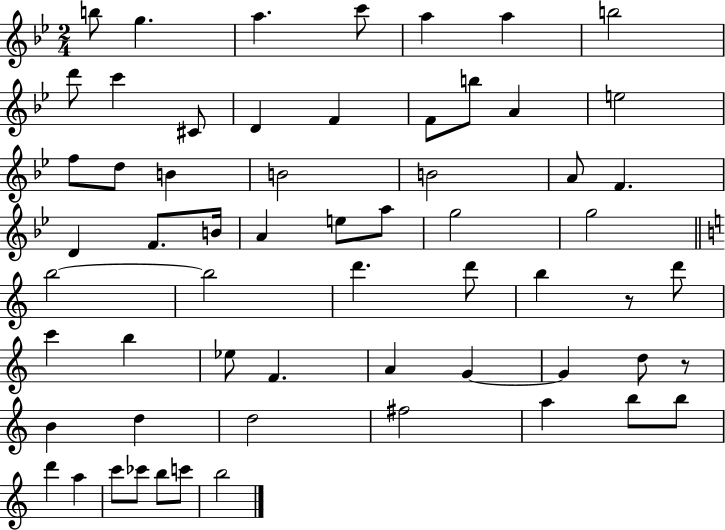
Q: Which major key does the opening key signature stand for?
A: Bb major